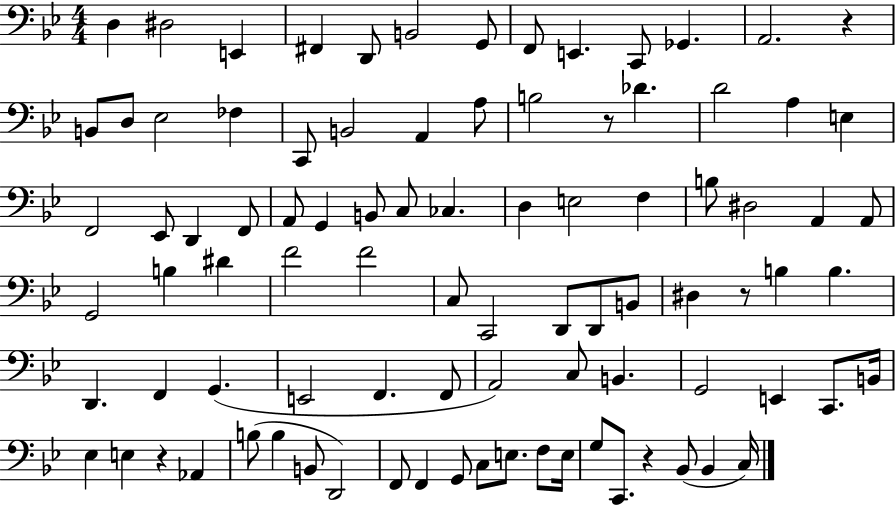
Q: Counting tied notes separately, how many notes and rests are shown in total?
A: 91